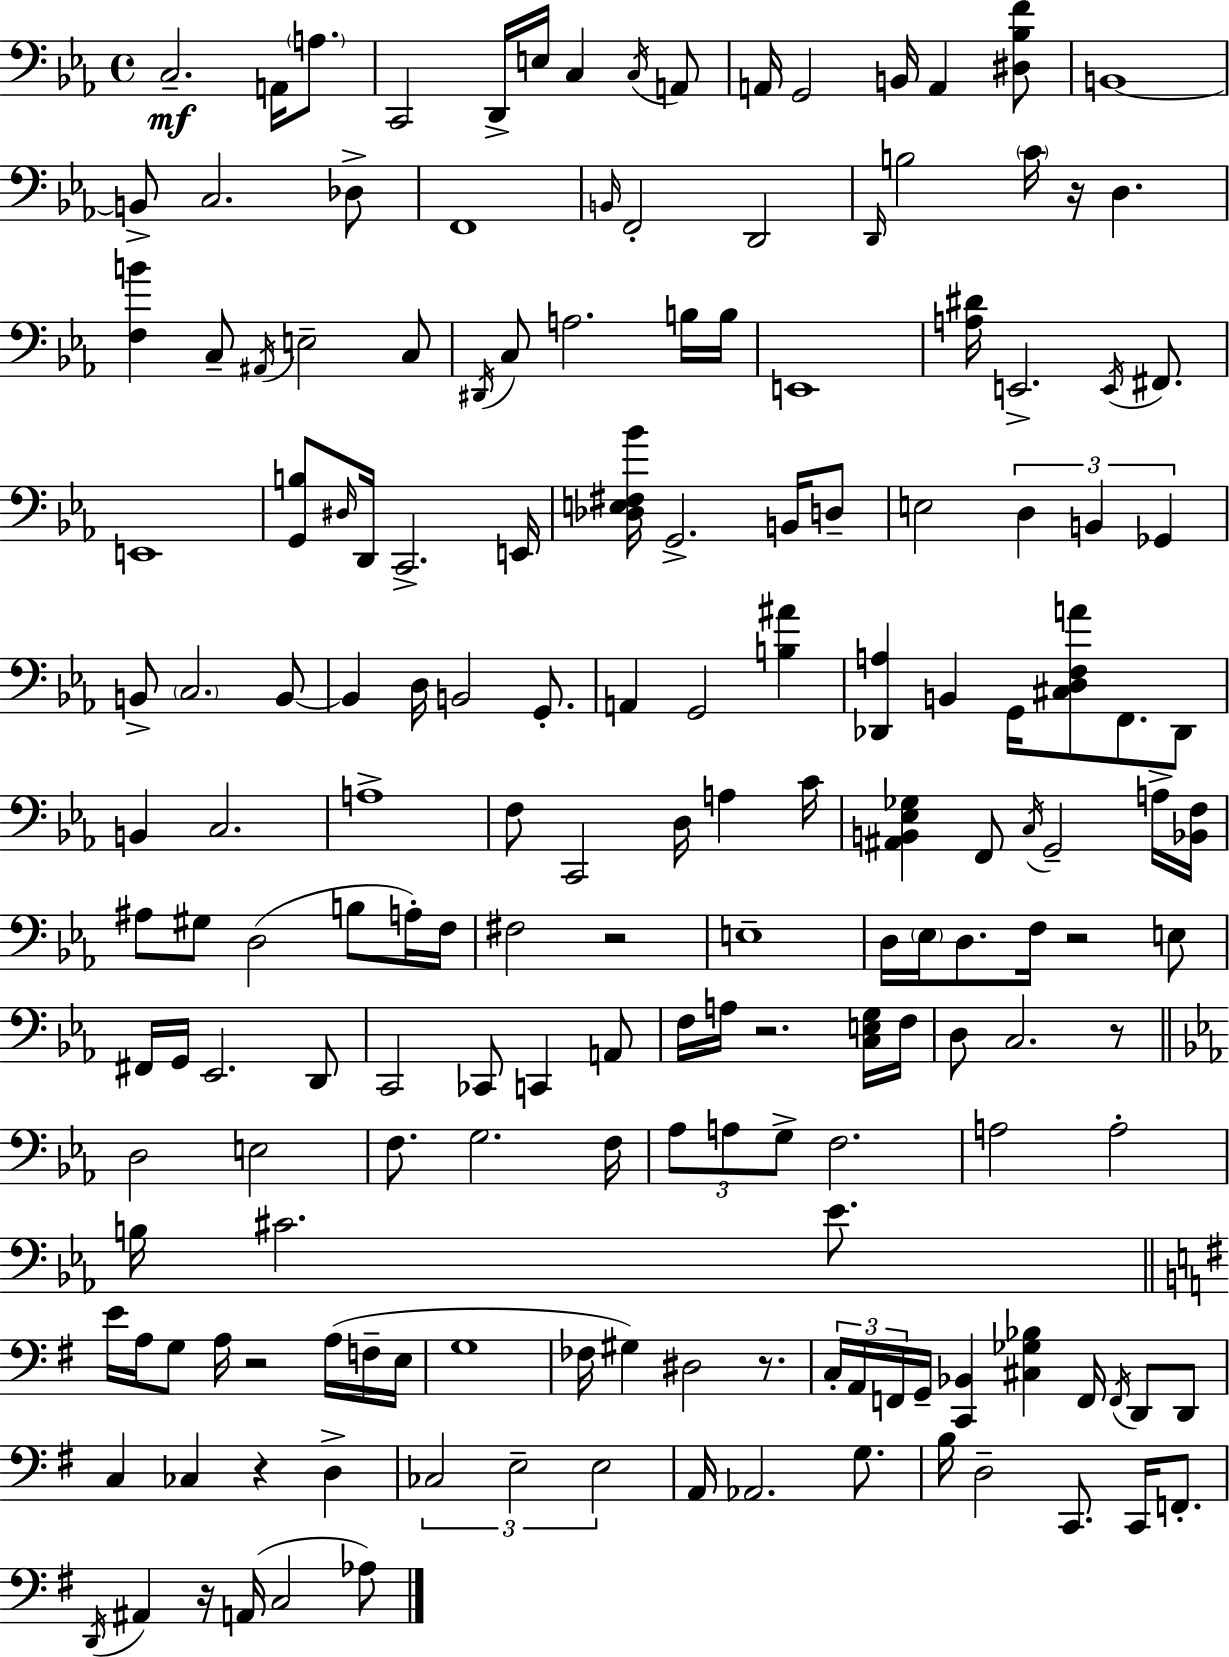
{
  \clef bass
  \time 4/4
  \defaultTimeSignature
  \key c \minor
  c2.--\mf a,16 \parenthesize a8. | c,2 d,16-> e16 c4 \acciaccatura { c16 } a,8 | a,16 g,2 b,16 a,4 <dis bes f'>8 | b,1~ | \break b,8-> c2. des8-> | f,1 | \grace { b,16 } f,2-. d,2 | \grace { d,16 } b2 \parenthesize c'16 r16 d4. | \break <f b'>4 c8-- \acciaccatura { ais,16 } e2-- c8 | \acciaccatura { dis,16 } c8 a2. b16 b16 | e,1 | <a dis'>16 e,2.-> \acciaccatura { e,16 } fis,8. | \break e,1 | <g, b>8 \grace { dis16 } d,16 c,2.-> e,16 | <des e fis bes'>16 g,2.-> b,16 d8-- | e2 \tuplet 3/2 { d4 b,4 ges,4 } | \break b,8-> \parenthesize c2. b,8~ | b,4 d16 b,2 g,8.-. | a,4 g,2 <b ais'>4 | <des, a>4 b,4 g,16 <cis d f a'>8 f,8. des,8 | \break b,4 c2. | a1-> | f8 c,2 d16 a4 c'16 | <ais, b, ees ges>4 f,8 \acciaccatura { c16 } g,2-- a16-> <bes, f>16 | \break ais8 gis8 d2( b8 a16-.) f16 | fis2 r2 | e1-- | d16 \parenthesize ees16 d8. f16 r2 e8 | \break fis,16 g,16 ees,2. d,8 | c,2 ces,8 c,4 a,8 | f16 a16 r2. <c e g>16 f16 | d8 c2. r8 | \break \bar "||" \break \key ees \major d2 e2 | f8. g2. f16 | \tuplet 3/2 { aes8 a8 g8-> } f2. | a2 a2-. | \break b16 cis'2. ees'8. | \bar "||" \break \key g \major e'16 a16 g8 a16 r2 a16( f16-- e16 | g1 | fes16 gis4) dis2 r8. | \tuplet 3/2 { c16-. a,16 f,16 } g,16-- <c, bes,>4 <cis ges bes>4 f,16 \acciaccatura { f,16 } d,8 d,8 | \break c4 ces4 r4 d4-> | \tuplet 3/2 { ces2 e2-- e2 } | a,16 aes,2. g8. | b16 d2-- c,8. c,16 f,8.-. | \break \acciaccatura { d,16 } ais,4 r16 a,16( c2 aes8) | \bar "|."
}